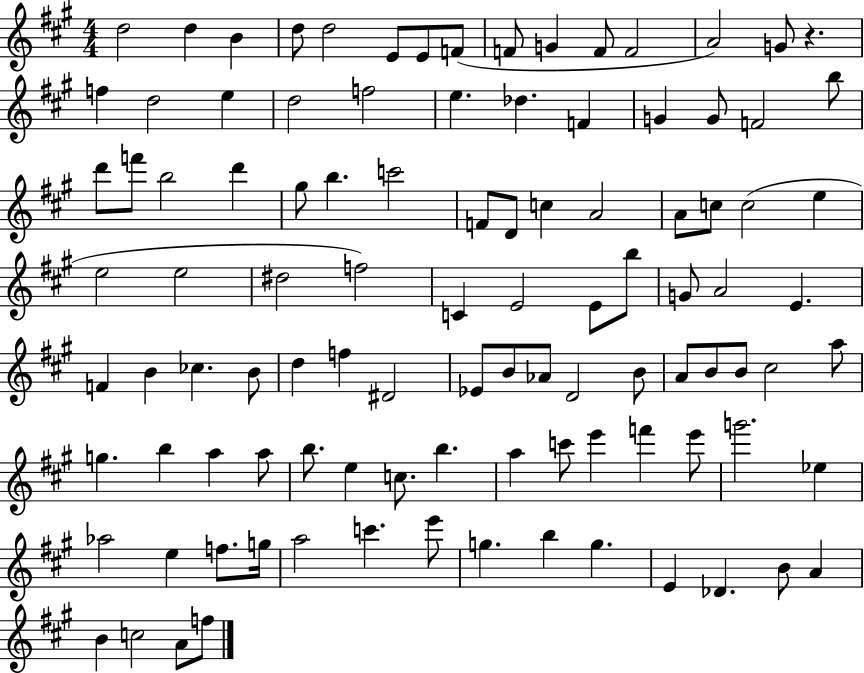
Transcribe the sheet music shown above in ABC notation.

X:1
T:
M:4/4
L:1/8
K:A
d4 d2 B2 | d d4 E E (=F | =F =G2 =F =F4 | A4) =G z3 |
=f2 d4 e2 | d4 =f4 | e3 _d3 =F2 | =G2 =G =F4 b |
d' =f' b4 d'2 | g b3 =c'4 | =F D =c2 A4 | A =c (=c4 e2 |
e4 e4 | ^d4 =f4) | =C2 E4 E b | =G A4 E3 |
=F2 B2 _c3 B | d2 =f2 ^D4 | _E B _A D4 B | A B B c4 a |
=g3 b2 a2 a | b3/2 e2 =c3/2 b3 | a2 =c' e'2 =f'2 e' | =g'6 _e2 |
_a4 e2 =f3/2 =g/2 | a4 =c'3 e' | =g3 b2 =g3 | E2 _D3 B A2 |
B2 =c4 A =f |]